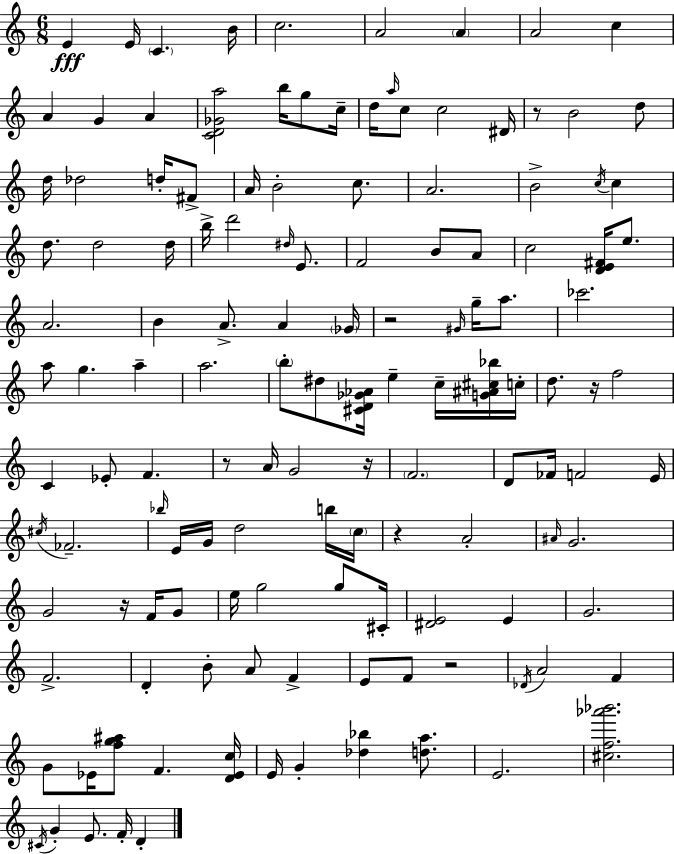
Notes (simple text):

E4/q E4/s C4/q. B4/s C5/h. A4/h A4/q A4/h C5/q A4/q G4/q A4/q [C4,D4,Gb4,A5]/h B5/s G5/e C5/s D5/s {A5/s} C5/e C5/h D#4/s R/e B4/h D5/e D5/s Db5/h D5/s F#4/e A4/s B4/h C5/e. A4/h. B4/h {C5/s} C5/q D5/e. D5/h D5/s B5/s D6/h {D#5/s} E4/e. F4/h B4/e A4/e C5/h [D4,E4,F#4]/s E5/e. A4/h. B4/q A4/e. A4/q Gb4/s R/h {G#4/s} G5/s A5/e. Cb6/h. A5/e G5/q. A5/q A5/h. B5/e D#5/e [C#4,D4,Gb4,Ab4]/s E5/q C5/s [G4,A#4,C#5,Bb5]/s C5/s D5/e. R/s F5/h C4/q Eb4/e F4/q. R/e A4/s G4/h R/s F4/h. D4/e Fb4/s F4/h E4/s {C#5/s} Fb4/h. {Bb5/s} E4/s G4/s D5/h B5/s C5/s R/q A4/h {A#4/s} G4/h. G4/h R/s F4/s G4/e E5/s G5/h G5/e C#4/s [D#4,E4]/h E4/q G4/h. F4/h. D4/q B4/e A4/e F4/q E4/e F4/e R/h {Db4/s} A4/h F4/q G4/e Eb4/s [F5,G5,A#5]/e F4/q. [D4,Eb4,C5]/s E4/s G4/q [Db5,Bb5]/q [D5,A5]/e. E4/h. [C#5,F5,Ab6,Bb6]/h. {C#4/s} G4/q E4/e. F4/s D4/q